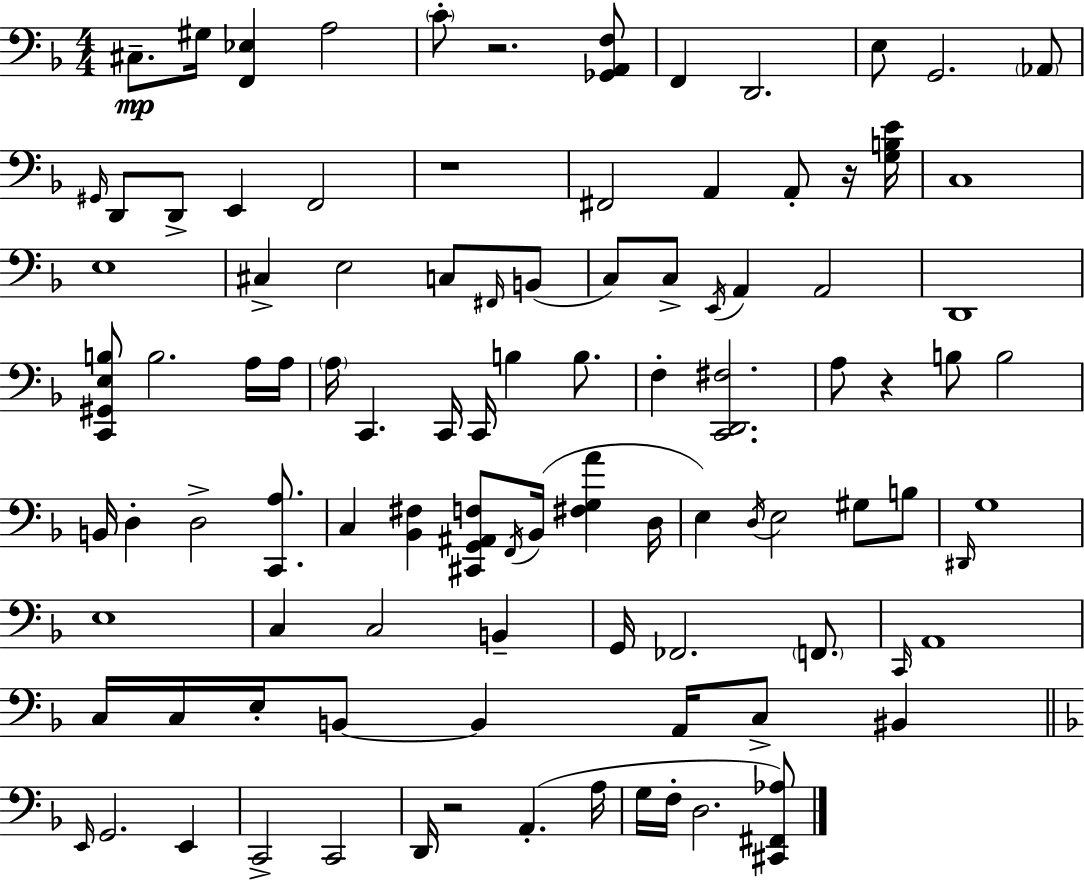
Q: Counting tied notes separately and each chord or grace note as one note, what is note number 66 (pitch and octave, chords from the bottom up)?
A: G3